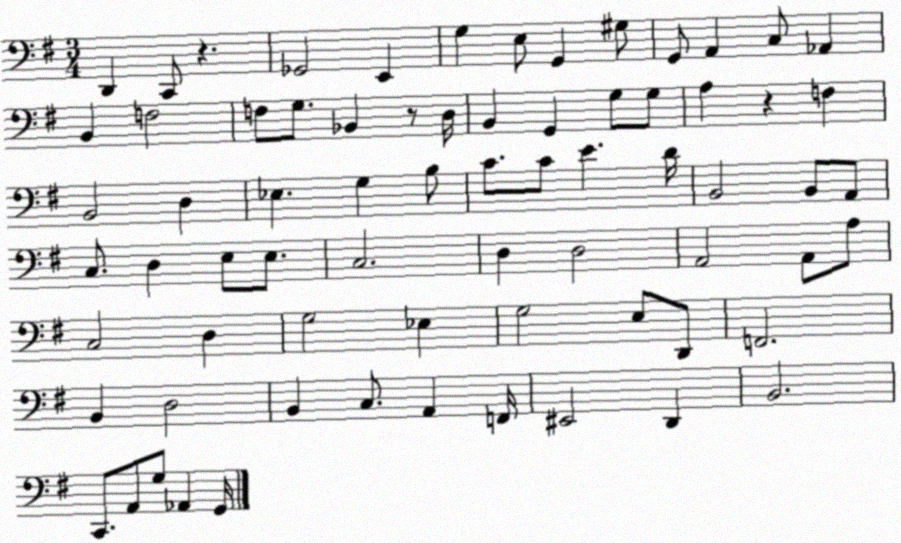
X:1
T:
M:3/4
L:1/8
K:G clef=bass
D,,2 C,, z3 | _G,,4 E,,2 | G,2 E, G,,2 ^G, | G,, A,,2 C, _A,,2 |
B,,2 =F,4 | =F, G,3/2 _B,,2 z D,/2 | B,,2 G,,2 G, G, | A,2 z2 =F,2 |
B,,4 D,2 | _E,3 G,2 B, | C3/2 C E3 D/2 | B,,4 B,, A,, |
C,3/2 D,2 E, E,3/2 | C,6 | D,2 D,4 | A,,4 A,, A, |
C,4 D,2 | G,4 _E,2 | G,4 E, D,, | =F,,6 |
B,,2 D,4 | B,,2 C,3/2 A,,2 =F,,/2 | ^E,,4 D,,2 | B,,6 |
C,,3/2 A,, G, _A,,2 G,,/2 |]